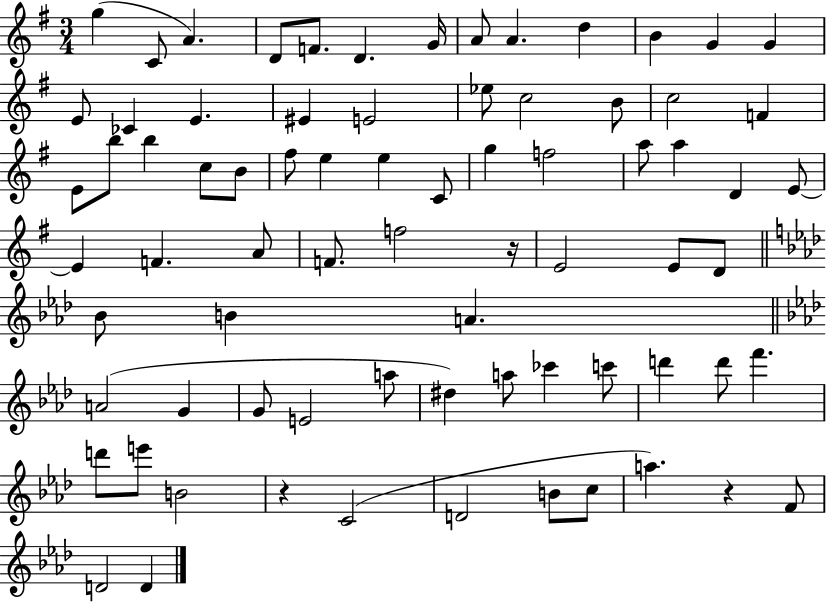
G5/q C4/e A4/q. D4/e F4/e. D4/q. G4/s A4/e A4/q. D5/q B4/q G4/q G4/q E4/e Cb4/q E4/q. E#4/q E4/h Eb5/e C5/h B4/e C5/h F4/q E4/e B5/e B5/q C5/e B4/e F#5/e E5/q E5/q C4/e G5/q F5/h A5/e A5/q D4/q E4/e E4/q F4/q. A4/e F4/e. F5/h R/s E4/h E4/e D4/e Bb4/e B4/q A4/q. A4/h G4/q G4/e E4/h A5/e D#5/q A5/e Cb6/q C6/e D6/q D6/e F6/q. D6/e E6/e B4/h R/q C4/h D4/h B4/e C5/e A5/q. R/q F4/e D4/h D4/q